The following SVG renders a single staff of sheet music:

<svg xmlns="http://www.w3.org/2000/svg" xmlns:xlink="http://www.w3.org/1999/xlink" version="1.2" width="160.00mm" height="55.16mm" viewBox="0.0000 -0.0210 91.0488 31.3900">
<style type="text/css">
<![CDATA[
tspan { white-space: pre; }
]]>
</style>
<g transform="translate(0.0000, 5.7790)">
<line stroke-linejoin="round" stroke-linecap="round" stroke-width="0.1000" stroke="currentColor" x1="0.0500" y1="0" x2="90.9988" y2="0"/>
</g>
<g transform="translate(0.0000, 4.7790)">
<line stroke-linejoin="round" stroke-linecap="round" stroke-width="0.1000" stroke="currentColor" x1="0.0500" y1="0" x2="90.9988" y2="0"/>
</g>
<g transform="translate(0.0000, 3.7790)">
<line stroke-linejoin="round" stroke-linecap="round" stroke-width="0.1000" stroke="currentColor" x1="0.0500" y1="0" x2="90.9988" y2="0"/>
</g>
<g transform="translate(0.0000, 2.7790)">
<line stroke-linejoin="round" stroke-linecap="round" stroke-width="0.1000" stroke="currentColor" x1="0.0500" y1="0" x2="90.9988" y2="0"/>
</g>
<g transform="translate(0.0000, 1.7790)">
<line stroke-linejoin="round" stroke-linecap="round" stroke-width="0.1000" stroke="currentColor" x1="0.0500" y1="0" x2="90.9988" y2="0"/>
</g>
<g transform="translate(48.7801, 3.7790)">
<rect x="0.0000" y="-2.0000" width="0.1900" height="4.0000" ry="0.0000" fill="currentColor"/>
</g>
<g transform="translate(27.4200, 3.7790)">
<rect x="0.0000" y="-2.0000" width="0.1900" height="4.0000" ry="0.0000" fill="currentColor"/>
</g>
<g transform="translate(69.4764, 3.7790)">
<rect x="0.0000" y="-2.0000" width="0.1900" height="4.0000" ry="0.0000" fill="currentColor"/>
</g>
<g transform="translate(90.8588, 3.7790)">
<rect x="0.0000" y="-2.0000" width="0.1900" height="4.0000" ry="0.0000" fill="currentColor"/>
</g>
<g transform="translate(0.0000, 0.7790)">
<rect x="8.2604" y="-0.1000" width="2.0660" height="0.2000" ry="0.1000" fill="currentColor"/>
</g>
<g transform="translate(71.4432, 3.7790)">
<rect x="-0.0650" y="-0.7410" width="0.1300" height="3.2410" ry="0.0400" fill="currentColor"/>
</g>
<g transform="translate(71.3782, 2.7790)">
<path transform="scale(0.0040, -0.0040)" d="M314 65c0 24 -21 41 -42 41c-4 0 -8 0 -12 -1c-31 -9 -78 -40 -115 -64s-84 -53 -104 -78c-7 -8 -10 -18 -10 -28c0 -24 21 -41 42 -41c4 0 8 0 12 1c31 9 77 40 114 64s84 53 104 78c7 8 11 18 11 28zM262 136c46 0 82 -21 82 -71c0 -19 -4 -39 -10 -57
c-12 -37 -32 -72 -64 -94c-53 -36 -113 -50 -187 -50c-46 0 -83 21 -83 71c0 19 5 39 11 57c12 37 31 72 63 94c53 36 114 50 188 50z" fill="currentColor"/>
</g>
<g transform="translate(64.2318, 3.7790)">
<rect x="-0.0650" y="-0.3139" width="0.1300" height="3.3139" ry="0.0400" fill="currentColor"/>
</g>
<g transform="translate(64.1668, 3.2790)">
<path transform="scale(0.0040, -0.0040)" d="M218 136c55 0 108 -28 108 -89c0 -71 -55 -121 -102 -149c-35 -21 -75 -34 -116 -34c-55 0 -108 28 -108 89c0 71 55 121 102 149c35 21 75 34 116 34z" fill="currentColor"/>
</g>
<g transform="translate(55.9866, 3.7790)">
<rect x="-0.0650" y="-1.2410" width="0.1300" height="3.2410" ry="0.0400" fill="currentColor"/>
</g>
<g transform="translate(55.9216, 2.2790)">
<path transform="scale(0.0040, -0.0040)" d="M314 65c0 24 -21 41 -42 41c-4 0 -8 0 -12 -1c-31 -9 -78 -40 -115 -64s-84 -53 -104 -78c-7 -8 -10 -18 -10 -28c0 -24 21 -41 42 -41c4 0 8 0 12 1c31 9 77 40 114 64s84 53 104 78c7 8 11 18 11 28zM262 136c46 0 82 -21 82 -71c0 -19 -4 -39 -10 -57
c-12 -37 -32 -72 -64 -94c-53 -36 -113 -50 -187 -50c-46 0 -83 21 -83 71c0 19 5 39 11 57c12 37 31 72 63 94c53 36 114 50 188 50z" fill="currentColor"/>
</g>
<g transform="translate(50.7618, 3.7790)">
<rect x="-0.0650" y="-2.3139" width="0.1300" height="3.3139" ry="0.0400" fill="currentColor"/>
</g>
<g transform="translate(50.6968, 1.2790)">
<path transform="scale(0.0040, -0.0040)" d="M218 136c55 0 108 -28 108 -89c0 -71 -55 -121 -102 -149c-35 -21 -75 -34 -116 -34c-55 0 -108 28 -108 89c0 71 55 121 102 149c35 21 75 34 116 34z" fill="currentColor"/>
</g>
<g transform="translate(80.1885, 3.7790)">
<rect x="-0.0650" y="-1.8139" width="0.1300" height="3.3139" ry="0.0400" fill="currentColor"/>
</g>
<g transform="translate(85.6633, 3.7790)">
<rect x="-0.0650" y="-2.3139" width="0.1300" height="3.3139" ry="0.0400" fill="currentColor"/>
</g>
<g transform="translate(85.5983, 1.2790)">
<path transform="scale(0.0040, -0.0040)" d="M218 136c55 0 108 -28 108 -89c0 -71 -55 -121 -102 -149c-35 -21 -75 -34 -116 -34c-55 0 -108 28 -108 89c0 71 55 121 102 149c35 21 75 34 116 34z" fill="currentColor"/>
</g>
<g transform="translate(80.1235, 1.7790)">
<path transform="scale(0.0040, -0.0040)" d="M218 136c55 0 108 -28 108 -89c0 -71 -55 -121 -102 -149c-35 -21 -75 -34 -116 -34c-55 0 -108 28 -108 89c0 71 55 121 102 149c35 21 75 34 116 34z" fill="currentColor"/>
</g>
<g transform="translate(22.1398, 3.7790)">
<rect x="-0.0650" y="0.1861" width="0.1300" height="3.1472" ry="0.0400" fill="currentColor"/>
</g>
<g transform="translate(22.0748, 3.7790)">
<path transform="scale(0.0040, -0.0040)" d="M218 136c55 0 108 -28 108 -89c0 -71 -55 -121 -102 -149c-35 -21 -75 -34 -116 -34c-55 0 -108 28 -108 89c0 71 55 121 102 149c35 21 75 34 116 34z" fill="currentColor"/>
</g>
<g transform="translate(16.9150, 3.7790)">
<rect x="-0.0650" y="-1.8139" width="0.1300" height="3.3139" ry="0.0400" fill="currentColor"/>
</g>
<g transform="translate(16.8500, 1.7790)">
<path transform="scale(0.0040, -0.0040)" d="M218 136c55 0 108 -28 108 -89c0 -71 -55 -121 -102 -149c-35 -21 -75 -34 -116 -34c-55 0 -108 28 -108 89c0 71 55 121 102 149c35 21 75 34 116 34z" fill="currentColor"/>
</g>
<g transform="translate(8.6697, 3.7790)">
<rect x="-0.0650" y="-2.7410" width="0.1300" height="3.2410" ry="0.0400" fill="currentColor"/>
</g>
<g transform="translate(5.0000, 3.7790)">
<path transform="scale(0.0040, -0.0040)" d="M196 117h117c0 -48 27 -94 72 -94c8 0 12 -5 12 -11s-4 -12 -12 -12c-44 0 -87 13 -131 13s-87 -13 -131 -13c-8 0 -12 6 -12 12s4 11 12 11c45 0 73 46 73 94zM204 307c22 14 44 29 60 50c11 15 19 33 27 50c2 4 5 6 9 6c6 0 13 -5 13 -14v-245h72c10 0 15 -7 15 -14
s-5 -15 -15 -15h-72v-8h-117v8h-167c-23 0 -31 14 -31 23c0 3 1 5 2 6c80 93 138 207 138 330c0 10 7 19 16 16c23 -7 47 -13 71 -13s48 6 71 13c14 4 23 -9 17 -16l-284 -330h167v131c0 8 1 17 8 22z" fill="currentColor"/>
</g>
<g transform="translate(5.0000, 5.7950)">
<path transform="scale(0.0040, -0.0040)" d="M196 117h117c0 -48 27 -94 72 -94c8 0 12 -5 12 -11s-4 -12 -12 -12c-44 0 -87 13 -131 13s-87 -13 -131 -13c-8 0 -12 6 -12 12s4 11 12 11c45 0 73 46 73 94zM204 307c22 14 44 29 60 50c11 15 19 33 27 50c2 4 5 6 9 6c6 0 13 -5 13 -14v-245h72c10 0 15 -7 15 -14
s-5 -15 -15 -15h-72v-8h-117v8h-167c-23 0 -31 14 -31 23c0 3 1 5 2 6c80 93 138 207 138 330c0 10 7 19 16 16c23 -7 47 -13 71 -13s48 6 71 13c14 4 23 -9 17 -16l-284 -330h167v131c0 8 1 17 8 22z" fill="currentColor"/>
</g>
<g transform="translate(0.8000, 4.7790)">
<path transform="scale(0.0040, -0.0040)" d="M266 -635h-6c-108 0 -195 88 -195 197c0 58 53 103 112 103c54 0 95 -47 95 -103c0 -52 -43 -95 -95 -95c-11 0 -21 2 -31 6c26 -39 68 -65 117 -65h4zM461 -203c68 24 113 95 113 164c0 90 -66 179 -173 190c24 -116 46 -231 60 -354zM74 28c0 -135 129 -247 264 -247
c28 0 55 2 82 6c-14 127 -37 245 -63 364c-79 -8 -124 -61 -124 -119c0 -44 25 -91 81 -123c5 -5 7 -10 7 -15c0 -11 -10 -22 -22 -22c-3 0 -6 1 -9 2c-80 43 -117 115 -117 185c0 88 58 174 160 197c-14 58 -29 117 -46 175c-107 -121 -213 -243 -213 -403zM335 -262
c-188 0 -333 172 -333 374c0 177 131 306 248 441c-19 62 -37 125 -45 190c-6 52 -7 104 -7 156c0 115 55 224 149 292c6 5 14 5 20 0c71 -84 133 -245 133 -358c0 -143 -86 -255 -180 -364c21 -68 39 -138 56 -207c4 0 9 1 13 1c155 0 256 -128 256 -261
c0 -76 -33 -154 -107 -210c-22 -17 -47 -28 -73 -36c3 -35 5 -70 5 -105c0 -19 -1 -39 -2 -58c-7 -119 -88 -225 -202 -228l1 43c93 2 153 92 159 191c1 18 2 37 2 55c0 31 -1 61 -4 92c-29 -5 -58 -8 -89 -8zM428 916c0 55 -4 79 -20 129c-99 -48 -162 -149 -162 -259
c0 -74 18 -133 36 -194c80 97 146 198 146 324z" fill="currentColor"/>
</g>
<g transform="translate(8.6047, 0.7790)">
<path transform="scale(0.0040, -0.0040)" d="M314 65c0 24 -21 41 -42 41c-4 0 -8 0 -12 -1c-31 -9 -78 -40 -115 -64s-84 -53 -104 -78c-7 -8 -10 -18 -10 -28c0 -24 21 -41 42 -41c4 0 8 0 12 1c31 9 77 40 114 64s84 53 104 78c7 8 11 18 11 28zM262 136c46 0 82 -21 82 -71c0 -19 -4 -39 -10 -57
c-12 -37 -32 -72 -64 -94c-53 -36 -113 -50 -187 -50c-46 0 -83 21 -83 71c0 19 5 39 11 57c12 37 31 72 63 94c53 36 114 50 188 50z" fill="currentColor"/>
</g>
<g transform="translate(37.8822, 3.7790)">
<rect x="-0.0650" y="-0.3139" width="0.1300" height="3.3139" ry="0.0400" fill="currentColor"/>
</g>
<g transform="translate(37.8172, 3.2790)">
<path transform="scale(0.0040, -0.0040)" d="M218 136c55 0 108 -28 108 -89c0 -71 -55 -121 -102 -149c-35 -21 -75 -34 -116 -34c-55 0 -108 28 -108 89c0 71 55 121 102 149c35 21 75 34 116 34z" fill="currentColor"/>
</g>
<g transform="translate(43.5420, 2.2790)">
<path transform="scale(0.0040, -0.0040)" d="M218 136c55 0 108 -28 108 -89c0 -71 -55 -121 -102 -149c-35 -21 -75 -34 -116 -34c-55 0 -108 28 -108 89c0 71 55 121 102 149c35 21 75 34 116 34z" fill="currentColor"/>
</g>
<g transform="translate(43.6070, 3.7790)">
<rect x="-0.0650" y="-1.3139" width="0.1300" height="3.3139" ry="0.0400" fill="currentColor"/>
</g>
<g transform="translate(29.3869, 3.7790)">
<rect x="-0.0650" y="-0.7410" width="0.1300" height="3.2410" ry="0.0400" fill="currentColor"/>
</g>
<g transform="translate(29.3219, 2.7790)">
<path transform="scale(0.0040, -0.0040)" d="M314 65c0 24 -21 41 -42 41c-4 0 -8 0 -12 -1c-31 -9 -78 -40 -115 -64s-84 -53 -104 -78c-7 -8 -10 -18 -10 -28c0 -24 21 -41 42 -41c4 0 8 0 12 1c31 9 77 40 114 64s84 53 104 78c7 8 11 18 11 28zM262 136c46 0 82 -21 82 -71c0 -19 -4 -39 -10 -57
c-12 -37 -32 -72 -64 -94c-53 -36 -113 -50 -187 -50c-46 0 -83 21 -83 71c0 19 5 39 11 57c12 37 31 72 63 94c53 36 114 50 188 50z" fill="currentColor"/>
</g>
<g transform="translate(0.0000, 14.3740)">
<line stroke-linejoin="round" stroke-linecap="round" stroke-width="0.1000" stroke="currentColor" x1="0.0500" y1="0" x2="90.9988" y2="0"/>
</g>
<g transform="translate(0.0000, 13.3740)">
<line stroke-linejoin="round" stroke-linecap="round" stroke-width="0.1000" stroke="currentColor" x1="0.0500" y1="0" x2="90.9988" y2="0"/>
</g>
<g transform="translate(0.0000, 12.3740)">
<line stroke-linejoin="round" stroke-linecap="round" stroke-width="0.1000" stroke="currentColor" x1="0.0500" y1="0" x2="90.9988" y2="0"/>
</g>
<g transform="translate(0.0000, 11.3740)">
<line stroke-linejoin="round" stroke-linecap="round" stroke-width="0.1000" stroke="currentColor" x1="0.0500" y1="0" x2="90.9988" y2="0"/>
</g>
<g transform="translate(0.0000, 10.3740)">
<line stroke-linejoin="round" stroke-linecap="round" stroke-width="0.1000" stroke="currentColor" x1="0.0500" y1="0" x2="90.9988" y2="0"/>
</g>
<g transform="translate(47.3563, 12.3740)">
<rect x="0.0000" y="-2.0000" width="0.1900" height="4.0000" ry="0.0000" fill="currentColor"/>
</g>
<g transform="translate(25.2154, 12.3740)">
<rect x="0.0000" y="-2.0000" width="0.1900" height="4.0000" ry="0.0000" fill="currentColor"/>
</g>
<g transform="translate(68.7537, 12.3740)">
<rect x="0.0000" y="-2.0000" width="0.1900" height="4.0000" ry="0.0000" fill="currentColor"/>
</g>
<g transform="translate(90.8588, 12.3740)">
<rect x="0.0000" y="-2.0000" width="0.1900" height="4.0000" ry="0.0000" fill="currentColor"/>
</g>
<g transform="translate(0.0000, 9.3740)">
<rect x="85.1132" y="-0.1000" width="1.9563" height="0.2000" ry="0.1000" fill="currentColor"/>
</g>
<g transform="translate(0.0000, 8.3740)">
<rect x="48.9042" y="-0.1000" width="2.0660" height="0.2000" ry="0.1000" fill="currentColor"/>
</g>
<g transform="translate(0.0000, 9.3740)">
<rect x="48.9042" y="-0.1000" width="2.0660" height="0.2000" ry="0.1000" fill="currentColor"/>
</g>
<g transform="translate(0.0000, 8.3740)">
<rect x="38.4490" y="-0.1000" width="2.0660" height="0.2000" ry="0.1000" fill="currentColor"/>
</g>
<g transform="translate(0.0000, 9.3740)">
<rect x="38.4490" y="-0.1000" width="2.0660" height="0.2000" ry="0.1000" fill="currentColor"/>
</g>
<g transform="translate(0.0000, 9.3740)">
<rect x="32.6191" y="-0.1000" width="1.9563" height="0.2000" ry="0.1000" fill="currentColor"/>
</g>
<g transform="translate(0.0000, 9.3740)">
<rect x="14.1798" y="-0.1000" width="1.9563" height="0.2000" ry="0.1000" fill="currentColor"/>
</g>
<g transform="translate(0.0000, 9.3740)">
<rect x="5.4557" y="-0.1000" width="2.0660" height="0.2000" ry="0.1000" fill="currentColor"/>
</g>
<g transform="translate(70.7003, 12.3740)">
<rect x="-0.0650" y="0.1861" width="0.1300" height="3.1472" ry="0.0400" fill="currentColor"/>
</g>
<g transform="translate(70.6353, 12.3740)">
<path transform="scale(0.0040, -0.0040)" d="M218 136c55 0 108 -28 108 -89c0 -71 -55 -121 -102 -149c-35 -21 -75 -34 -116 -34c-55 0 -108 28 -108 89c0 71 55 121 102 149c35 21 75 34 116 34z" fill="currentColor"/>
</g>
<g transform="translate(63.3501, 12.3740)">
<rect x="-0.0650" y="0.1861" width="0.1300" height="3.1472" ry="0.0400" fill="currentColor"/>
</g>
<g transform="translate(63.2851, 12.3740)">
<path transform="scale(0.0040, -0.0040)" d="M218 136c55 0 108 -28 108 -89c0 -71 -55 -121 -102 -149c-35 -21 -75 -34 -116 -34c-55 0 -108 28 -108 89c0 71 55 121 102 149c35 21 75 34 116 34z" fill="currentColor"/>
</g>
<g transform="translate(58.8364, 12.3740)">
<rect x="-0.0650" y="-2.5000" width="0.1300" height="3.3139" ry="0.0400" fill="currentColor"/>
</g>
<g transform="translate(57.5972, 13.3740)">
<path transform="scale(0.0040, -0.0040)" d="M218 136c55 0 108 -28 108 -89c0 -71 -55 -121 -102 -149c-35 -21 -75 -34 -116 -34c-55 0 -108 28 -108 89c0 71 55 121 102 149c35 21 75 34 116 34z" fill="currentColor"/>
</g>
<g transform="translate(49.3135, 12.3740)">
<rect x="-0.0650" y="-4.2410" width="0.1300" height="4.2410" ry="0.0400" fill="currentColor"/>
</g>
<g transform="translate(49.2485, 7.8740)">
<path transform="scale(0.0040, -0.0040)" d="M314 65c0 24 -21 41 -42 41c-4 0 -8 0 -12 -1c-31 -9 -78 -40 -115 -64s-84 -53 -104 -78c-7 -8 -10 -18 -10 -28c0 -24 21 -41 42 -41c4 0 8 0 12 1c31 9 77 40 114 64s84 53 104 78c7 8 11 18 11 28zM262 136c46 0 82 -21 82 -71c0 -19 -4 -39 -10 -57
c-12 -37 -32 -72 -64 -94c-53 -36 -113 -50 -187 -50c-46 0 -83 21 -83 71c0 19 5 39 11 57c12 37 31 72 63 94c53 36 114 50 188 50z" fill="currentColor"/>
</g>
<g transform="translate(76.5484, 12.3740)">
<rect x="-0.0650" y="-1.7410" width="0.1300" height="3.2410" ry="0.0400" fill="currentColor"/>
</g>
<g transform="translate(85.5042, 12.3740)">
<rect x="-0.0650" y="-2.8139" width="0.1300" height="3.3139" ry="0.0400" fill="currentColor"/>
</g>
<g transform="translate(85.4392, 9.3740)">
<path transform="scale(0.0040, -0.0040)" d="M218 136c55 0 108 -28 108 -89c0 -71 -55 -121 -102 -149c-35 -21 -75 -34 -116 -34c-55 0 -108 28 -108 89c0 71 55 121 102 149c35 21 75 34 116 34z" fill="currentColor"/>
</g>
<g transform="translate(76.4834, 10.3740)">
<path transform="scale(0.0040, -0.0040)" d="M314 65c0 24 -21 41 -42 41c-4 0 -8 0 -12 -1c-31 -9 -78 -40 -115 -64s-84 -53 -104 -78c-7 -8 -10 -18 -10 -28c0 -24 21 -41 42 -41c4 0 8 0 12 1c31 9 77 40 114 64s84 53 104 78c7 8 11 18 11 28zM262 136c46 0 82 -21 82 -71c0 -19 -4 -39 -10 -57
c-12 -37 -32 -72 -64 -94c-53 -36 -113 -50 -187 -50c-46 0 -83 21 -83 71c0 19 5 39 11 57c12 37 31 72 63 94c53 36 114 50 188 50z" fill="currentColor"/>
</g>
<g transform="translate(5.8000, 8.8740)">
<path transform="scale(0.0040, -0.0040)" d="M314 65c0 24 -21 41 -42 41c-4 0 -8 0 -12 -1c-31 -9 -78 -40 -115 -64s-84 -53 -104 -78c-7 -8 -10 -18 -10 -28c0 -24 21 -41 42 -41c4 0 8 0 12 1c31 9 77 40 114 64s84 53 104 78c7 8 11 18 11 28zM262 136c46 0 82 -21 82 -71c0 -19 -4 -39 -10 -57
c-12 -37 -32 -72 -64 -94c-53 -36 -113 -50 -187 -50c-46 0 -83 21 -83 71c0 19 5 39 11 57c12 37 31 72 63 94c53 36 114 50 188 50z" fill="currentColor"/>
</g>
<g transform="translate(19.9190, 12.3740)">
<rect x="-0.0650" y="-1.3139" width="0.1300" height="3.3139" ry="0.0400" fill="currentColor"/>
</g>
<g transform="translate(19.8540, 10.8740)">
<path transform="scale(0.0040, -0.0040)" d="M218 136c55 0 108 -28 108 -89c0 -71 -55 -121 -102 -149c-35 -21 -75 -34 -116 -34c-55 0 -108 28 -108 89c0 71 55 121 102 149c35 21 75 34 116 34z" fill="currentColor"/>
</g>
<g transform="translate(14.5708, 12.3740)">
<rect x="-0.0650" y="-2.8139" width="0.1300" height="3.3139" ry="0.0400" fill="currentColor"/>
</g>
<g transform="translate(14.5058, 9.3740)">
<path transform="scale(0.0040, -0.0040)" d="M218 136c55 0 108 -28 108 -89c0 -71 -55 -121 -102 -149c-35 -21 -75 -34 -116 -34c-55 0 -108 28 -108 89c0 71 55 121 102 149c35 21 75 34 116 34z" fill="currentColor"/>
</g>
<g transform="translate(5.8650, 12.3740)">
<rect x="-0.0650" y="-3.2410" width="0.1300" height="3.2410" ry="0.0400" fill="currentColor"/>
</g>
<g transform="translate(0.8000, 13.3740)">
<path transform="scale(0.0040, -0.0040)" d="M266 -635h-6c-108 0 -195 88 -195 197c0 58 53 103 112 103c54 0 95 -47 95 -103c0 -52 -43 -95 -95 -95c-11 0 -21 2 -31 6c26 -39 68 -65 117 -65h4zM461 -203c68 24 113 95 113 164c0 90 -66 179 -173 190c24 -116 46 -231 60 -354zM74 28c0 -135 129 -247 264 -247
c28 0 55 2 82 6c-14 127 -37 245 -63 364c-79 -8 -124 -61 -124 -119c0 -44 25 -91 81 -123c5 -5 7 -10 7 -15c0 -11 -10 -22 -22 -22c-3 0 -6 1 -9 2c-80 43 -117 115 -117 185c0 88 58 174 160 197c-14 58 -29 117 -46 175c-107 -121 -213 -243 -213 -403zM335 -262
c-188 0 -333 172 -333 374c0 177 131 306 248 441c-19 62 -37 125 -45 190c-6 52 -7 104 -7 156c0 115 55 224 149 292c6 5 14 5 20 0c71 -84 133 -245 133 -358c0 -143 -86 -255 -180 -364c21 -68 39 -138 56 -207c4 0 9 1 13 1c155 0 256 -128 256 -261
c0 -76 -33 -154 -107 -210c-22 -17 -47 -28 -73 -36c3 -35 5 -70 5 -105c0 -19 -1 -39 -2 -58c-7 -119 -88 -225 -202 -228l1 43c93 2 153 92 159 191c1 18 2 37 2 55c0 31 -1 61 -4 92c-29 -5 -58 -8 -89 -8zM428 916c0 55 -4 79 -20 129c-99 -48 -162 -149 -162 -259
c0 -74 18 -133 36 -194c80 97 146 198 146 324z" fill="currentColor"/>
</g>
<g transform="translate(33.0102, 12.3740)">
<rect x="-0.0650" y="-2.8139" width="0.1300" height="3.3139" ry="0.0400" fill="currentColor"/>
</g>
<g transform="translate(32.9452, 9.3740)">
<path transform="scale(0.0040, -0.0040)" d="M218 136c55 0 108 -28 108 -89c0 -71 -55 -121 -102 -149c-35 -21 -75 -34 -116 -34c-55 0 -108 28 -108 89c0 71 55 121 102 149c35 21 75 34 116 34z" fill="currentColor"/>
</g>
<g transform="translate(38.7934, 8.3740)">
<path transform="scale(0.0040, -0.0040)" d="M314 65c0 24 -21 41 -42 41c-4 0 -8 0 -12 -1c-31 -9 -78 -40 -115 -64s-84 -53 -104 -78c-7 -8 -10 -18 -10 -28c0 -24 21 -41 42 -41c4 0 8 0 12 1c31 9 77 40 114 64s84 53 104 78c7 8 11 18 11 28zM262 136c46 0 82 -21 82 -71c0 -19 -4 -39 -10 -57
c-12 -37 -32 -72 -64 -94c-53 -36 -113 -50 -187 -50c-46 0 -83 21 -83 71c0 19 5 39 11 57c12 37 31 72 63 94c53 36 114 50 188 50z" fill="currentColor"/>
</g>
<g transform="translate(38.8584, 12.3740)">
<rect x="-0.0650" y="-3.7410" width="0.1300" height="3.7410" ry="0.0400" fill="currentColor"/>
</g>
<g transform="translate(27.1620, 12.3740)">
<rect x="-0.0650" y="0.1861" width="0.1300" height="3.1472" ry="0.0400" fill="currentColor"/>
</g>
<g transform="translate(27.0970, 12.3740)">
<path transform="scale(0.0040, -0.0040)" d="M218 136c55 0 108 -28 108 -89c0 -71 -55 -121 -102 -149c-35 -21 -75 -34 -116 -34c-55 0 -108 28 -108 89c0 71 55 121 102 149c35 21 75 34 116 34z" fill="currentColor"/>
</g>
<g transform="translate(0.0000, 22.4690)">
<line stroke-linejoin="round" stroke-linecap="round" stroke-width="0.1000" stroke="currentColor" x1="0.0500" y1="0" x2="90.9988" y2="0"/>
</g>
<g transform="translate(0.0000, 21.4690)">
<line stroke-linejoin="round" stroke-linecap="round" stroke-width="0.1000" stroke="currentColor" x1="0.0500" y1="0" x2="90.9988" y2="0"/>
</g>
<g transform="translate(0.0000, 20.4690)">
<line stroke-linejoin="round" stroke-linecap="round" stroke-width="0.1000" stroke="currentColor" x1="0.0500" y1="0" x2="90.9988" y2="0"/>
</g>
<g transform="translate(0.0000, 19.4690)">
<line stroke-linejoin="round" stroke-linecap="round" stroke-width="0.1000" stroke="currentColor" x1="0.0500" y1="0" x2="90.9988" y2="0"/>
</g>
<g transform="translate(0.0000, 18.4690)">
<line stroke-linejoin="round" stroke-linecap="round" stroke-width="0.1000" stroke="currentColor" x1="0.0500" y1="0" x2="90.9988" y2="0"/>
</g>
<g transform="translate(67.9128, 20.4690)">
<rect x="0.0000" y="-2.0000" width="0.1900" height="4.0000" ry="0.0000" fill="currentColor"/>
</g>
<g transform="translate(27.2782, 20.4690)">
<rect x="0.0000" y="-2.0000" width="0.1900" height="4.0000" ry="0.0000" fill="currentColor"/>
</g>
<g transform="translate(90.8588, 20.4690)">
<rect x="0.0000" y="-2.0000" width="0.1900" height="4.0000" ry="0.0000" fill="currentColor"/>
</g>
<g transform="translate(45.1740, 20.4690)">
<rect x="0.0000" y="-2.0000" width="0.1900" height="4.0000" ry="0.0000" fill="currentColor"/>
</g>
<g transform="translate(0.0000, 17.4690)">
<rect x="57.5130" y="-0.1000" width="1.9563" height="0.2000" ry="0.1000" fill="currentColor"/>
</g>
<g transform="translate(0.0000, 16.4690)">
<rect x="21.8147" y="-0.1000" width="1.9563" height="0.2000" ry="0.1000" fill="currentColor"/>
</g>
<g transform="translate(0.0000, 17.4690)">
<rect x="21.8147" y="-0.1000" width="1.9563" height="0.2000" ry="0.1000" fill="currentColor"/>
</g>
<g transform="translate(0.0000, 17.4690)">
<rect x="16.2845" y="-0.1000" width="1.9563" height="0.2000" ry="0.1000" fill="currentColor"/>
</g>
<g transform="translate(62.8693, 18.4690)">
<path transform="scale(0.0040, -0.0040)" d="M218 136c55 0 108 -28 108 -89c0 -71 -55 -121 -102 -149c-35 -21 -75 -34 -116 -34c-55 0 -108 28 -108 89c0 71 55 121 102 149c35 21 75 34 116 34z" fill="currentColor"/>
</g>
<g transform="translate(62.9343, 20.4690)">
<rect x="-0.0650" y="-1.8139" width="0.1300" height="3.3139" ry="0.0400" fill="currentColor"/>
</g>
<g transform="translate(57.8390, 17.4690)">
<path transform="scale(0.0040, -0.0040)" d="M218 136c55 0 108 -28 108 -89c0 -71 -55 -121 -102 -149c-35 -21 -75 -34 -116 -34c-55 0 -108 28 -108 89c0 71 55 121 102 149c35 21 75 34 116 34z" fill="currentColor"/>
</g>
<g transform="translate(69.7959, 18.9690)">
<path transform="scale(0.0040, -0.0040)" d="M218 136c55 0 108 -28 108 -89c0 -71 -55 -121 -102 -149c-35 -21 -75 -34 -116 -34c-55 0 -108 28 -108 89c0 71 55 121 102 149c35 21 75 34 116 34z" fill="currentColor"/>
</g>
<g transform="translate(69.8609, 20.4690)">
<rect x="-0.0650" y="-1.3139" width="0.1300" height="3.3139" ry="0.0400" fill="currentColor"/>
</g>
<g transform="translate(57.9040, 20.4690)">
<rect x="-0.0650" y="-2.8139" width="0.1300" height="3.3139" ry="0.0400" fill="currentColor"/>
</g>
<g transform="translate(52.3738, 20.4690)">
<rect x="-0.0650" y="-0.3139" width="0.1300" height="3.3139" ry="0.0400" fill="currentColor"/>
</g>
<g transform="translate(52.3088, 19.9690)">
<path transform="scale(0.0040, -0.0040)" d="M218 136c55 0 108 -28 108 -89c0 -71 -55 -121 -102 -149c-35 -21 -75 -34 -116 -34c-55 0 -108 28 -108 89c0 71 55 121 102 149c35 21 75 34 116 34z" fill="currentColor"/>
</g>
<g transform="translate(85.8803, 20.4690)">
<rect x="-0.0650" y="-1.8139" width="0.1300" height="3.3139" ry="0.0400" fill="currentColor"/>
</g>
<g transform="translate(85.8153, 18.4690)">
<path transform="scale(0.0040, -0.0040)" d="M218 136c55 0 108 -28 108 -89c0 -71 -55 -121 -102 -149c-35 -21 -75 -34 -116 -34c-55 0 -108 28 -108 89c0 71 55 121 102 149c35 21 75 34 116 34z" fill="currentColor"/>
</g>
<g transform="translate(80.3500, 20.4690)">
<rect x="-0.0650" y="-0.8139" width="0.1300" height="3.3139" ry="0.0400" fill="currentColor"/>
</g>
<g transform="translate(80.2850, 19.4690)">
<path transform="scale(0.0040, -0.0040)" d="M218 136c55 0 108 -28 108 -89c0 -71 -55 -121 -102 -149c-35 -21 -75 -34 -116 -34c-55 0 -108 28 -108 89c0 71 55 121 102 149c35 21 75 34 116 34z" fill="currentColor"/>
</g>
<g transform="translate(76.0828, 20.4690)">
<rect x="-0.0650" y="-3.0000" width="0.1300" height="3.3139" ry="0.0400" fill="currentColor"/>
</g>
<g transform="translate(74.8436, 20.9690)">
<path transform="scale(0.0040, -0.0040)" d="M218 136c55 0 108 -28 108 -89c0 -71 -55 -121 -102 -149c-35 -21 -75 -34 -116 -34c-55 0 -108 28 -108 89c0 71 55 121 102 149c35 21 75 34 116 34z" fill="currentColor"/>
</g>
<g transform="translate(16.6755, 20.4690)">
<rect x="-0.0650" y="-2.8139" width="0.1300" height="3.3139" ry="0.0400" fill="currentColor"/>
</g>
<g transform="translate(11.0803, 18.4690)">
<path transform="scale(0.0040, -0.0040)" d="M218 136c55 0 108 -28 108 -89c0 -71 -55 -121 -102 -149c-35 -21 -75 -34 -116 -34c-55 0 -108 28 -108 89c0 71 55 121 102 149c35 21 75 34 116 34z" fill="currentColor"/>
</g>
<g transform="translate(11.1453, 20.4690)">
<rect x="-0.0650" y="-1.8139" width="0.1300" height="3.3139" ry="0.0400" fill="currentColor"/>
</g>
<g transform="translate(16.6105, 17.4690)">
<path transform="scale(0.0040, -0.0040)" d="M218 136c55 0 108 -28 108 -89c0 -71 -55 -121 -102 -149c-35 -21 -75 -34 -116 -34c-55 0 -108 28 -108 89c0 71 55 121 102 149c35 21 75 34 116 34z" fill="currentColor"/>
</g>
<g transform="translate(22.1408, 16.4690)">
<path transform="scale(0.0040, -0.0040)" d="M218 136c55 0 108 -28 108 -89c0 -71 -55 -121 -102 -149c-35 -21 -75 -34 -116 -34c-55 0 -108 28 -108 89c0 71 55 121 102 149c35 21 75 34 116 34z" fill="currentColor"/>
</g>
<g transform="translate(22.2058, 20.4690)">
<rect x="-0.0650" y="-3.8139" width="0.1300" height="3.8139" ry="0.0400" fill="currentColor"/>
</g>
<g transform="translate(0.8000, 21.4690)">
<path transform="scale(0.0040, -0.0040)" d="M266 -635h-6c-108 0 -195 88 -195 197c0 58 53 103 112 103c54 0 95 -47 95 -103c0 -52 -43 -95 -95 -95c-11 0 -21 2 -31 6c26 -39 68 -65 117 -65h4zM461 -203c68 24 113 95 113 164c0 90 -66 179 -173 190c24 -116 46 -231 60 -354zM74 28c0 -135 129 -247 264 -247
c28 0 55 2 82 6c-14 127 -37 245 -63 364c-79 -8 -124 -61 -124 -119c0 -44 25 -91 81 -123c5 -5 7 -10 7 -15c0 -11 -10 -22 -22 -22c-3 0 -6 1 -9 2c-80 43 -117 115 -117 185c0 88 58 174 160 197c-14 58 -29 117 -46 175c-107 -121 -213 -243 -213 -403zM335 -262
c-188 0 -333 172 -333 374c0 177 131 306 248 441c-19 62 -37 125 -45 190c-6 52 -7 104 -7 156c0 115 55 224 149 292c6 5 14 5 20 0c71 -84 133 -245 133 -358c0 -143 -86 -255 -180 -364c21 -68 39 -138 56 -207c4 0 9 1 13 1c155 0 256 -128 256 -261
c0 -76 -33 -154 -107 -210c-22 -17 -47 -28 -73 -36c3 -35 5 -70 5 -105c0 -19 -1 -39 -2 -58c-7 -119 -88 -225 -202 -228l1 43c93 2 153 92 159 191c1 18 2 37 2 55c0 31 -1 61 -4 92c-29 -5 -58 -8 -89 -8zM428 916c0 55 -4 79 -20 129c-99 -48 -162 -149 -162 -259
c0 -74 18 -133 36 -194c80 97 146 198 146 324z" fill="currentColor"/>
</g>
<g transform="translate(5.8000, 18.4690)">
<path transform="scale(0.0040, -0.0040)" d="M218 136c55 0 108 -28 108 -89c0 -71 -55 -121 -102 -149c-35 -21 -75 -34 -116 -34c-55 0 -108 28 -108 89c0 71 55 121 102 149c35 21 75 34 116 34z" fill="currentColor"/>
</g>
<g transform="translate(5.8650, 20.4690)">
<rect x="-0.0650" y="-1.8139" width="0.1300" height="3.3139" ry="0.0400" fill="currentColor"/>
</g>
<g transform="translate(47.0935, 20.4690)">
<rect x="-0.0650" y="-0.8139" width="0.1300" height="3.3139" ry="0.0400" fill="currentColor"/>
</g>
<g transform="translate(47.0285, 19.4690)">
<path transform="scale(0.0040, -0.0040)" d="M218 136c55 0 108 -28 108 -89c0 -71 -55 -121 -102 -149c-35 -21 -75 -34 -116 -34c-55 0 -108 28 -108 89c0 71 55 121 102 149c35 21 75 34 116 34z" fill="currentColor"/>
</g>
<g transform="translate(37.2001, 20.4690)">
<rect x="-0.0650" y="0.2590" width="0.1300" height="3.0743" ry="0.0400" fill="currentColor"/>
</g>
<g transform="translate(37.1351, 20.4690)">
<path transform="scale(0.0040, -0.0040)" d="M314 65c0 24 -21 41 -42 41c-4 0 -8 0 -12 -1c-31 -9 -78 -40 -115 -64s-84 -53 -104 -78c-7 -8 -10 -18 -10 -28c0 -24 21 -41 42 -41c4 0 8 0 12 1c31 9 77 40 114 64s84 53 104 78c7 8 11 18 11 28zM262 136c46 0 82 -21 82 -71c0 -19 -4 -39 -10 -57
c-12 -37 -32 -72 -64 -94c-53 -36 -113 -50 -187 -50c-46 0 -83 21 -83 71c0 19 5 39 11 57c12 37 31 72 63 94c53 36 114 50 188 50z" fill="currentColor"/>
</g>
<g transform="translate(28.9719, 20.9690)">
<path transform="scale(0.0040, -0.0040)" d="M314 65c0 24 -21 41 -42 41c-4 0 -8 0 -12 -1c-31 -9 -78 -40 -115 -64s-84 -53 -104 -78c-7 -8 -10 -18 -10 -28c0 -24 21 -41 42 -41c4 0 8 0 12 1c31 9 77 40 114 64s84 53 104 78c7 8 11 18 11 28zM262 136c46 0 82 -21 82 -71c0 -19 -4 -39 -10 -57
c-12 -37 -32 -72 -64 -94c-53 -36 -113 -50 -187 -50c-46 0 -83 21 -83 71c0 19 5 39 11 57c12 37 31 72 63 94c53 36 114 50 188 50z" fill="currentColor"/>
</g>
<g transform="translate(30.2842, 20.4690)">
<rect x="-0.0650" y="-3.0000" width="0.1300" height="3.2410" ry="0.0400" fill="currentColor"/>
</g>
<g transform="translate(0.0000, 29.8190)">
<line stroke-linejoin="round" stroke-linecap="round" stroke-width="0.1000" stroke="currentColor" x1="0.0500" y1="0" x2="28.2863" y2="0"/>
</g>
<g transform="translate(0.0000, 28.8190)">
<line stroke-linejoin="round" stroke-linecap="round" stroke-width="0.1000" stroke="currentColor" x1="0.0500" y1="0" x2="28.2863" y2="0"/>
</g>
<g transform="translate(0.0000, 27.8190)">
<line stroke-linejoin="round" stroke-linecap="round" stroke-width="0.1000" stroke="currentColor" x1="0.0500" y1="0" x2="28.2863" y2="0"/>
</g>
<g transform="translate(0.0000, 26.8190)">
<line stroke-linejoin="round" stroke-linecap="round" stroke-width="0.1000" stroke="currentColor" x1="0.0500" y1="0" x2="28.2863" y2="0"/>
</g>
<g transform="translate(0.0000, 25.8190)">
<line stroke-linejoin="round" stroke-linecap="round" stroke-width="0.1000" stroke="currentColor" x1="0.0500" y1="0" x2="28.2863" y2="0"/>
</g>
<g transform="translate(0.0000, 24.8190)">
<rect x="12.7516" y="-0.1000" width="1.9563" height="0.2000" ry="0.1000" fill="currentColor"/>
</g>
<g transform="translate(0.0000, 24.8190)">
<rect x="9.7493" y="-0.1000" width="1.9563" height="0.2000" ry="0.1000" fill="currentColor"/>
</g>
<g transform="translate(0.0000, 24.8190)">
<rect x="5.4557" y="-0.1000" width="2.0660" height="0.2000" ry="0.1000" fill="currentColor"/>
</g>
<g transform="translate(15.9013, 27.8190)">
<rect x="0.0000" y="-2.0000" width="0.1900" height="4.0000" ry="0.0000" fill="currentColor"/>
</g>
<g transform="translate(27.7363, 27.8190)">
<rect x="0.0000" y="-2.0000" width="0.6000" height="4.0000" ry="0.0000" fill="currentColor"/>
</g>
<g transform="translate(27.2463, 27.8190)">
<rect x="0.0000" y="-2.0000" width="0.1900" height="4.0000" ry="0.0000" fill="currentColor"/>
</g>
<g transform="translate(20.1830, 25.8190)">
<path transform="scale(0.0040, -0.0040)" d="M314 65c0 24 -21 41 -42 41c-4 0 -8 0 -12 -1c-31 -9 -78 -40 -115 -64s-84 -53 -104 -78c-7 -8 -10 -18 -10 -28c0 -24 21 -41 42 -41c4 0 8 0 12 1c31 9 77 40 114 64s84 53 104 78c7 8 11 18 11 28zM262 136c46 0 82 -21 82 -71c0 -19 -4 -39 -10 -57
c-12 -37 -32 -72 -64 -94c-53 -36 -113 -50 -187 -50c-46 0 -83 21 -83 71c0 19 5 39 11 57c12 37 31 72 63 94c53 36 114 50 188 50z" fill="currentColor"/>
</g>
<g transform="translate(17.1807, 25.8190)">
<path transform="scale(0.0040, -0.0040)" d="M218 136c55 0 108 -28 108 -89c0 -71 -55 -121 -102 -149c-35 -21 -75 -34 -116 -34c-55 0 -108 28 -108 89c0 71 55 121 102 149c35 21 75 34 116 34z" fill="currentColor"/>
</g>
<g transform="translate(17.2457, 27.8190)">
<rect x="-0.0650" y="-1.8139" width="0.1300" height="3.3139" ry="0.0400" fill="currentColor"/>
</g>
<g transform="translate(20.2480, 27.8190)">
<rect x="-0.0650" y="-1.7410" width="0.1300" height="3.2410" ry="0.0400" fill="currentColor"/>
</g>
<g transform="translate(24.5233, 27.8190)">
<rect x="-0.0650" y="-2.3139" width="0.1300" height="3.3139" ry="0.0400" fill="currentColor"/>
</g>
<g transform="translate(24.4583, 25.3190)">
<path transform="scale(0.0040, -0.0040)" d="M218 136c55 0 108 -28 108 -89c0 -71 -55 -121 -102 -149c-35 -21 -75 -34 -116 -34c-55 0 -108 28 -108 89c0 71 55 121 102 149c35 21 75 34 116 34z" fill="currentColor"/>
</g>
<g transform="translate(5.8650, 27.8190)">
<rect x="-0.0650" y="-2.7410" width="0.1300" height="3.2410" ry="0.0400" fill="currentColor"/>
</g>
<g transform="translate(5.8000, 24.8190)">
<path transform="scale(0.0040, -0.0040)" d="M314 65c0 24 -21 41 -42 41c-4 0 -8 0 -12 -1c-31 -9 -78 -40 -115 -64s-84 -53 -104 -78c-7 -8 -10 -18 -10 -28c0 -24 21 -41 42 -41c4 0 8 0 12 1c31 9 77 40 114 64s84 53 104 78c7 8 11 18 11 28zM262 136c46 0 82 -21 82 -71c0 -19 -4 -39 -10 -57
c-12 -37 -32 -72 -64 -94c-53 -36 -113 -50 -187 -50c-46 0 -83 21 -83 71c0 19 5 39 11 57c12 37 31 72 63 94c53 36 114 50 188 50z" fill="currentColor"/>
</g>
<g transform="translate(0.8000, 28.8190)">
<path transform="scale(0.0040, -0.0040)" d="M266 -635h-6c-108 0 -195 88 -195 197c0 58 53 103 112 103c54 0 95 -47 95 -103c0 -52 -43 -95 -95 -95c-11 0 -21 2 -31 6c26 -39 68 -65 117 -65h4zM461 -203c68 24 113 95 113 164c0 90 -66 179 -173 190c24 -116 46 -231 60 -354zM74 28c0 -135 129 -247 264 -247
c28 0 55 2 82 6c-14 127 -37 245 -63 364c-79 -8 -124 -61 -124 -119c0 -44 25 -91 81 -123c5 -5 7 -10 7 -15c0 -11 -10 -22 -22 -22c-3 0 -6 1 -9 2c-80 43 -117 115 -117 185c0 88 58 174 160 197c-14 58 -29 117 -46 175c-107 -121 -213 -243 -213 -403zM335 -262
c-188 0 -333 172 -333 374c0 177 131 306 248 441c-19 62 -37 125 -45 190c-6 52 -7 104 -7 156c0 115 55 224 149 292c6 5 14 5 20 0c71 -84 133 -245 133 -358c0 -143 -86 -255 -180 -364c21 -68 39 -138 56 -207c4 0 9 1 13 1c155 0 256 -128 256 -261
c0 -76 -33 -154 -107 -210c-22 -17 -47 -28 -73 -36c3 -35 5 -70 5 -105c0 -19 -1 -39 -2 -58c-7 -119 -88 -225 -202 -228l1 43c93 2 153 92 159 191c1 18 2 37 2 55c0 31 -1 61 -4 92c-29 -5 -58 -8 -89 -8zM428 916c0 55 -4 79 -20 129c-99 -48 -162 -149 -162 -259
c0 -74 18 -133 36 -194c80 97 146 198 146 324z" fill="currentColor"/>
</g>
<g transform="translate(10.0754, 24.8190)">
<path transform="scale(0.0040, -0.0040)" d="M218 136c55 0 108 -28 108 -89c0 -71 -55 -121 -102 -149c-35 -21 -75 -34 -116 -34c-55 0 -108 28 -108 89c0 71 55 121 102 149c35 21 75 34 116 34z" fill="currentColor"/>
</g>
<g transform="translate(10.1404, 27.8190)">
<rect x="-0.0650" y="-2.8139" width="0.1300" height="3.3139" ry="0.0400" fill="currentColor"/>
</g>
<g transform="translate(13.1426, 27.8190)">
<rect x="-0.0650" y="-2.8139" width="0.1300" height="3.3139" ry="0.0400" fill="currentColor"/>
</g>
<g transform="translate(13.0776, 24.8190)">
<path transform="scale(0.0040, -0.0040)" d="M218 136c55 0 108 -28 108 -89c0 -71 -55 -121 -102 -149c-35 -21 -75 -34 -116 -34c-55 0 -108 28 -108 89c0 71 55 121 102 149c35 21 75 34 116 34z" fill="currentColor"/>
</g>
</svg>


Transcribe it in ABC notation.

X:1
T:
M:4/4
L:1/8
K:C
a4 f2 B2 | d4 c2 e2 | g2 e4 c2 | d4 f2 g2 |
b4 a2 e2 | B2 a2 c'4 | d'4 G2 B2 | B2 f4 a2 |
f2 f2 a2 c'2 | A4 B4 | d2 c2 a2 f2 | e2 A2 d2 f2 |
a4 a2 a2 | f2 f4 g2 |]